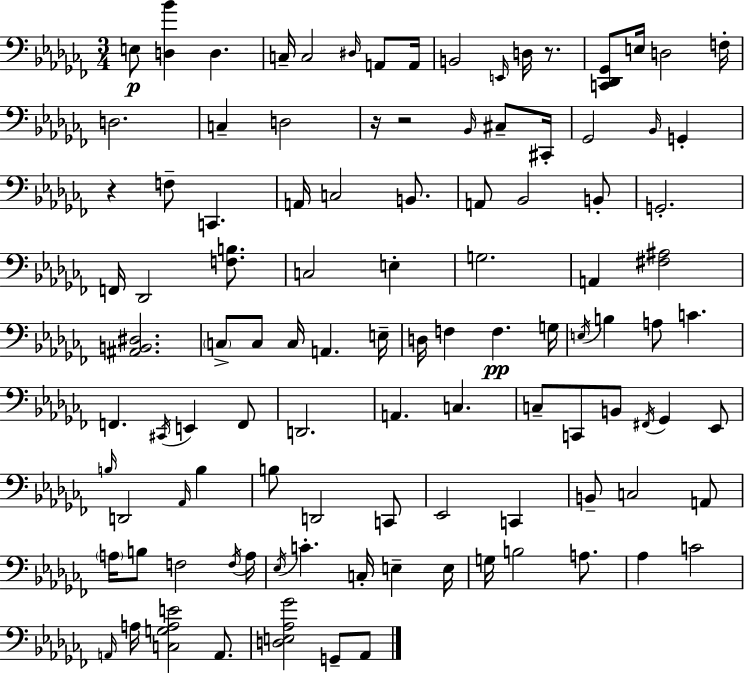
E3/e [D3,Bb4]/q D3/q. C3/s C3/h {D#3/s} A2/e A2/s B2/h {E2/s} D3/s R/e. [C2,Db2,Gb2]/e E3/s D3/h F3/s D3/h. C3/q D3/h R/s R/h {Bb2/s} C#3/e C#2/s Gb2/h {Bb2/s} G2/q R/q F3/e C2/q. A2/s C3/h B2/e. A2/e Bb2/h B2/e G2/h. F2/s Db2/h [F3,B3]/e. C3/h E3/q G3/h. A2/q [F#3,A#3]/h [A#2,B2,D#3]/h. C3/e C3/e C3/s A2/q. E3/s D3/s F3/q F3/q. G3/s {E3/s} B3/q A3/e C4/q. F2/q. {C#2/s} E2/q F2/e D2/h. A2/q. C3/q. C3/e C2/e B2/e {F#2/s} Gb2/q Eb2/e {B3/s} D2/h {Ab2/s} B3/q B3/e D2/h C2/e Eb2/h C2/q B2/e C3/h A2/e A3/s B3/e F3/h {F3/s} A3/s {Eb3/s} C4/q. C3/s E3/q E3/s G3/s B3/h A3/e. Ab3/q C4/h {A2/s} A3/s [C3,G3,A3,E4]/h A2/e. [D3,E3,Ab3,Gb4]/h G2/e Ab2/e